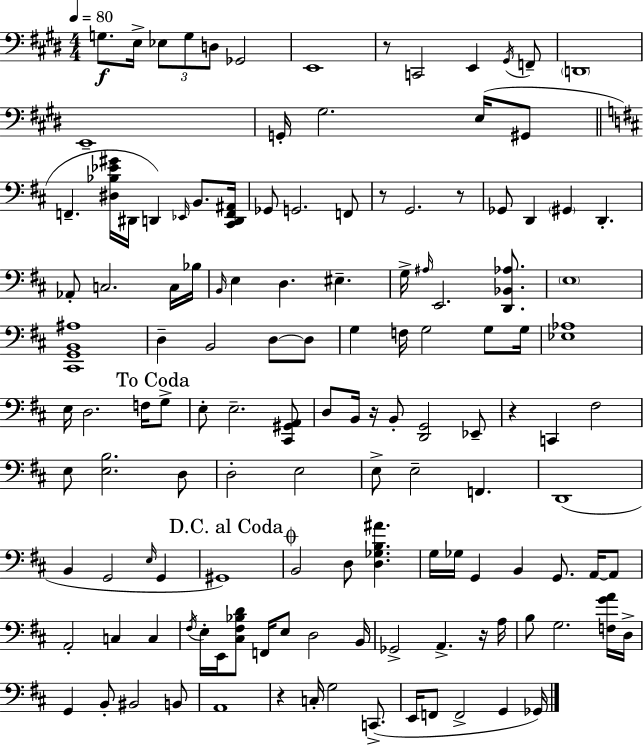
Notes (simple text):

G3/e. E3/s 3(Eb3/e G3/e D3/e) Gb2/h E2/w R/e C2/h E2/q {G#2/s} F2/e D2/w E2/w G2/s G#3/h. E3/s G#2/e F2/q. [D#3,Bb3,Eb4,G#4]/s D#2/s D2/q {Eb2/s} B2/e. [C#2,D2,F2,A#2]/s Gb2/e G2/h. F2/e R/e G2/h. R/e Gb2/e D2/q G#2/q D2/q. Ab2/e C3/h. C3/s Bb3/s {B2/s} E3/q D3/q. E#3/q. G3/s {A#3/s} E2/h. [D2,Bb2,Ab3]/e. E3/w [C#2,G2,B2,A#3]/w D3/q B2/h D3/e D3/e G3/q F3/s G3/h G3/e G3/s [Eb3,Ab3]/w E3/s D3/h. F3/s G3/e E3/e E3/h. [C#2,G#2,A2]/e D3/e B2/s R/s B2/e [D2,G2]/h Eb2/e R/q C2/q F#3/h E3/e [E3,B3]/h. D3/e D3/h E3/h E3/e E3/h F2/q. D2/w B2/q G2/h {E3/s} G2/q G#2/w B2/h D3/e [D3,Gb3,B3,A#4]/q. G3/s Gb3/s G2/q B2/q G2/e. A2/s A2/e A2/h C3/q C3/q {F#3/s} E3/s E2/s [C#3,F#3,Bb3,D4]/e F2/s E3/e D3/h B2/s Gb2/h A2/q. R/s A3/s B3/e G3/h. [F3,G4,A4]/s D3/s G2/q B2/e B#2/h B2/e A2/w R/q C3/s G3/h C2/e. E2/s F2/e F2/h G2/q Gb2/s